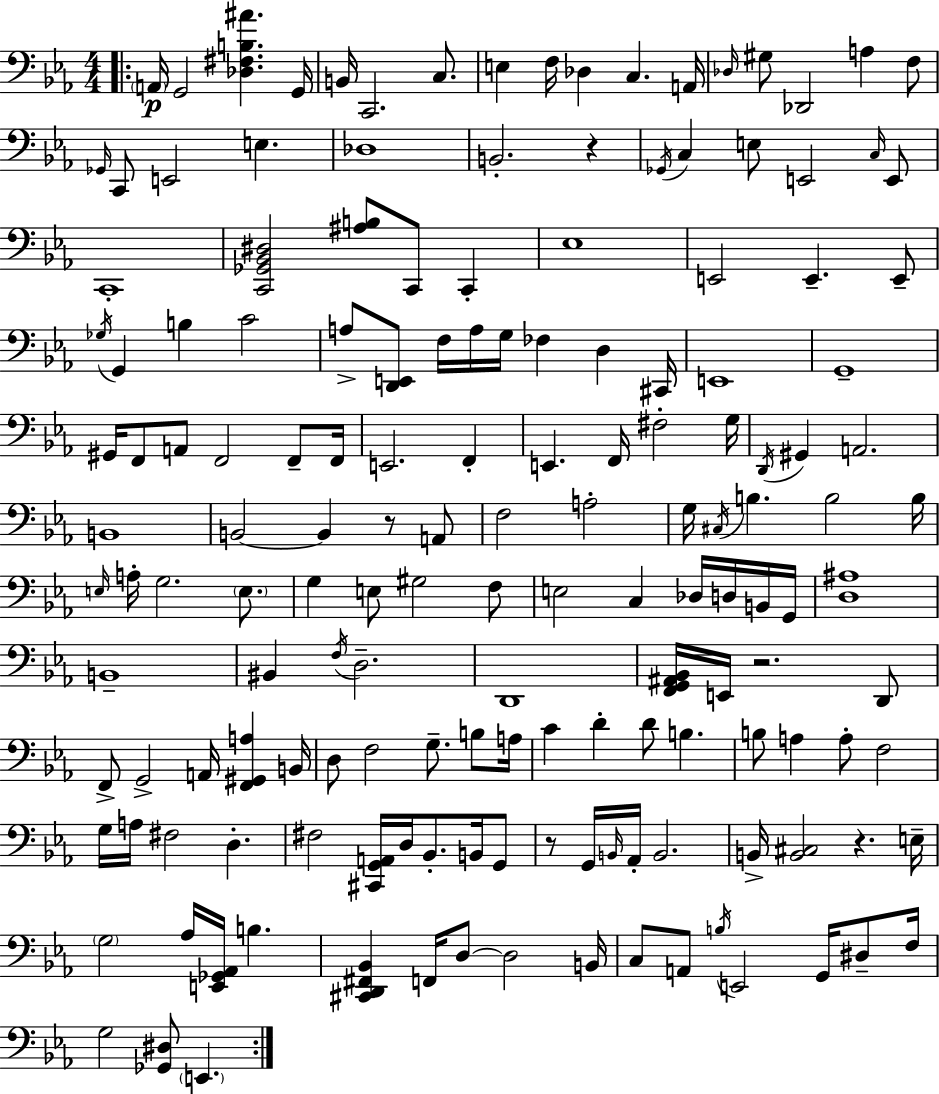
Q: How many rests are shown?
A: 5